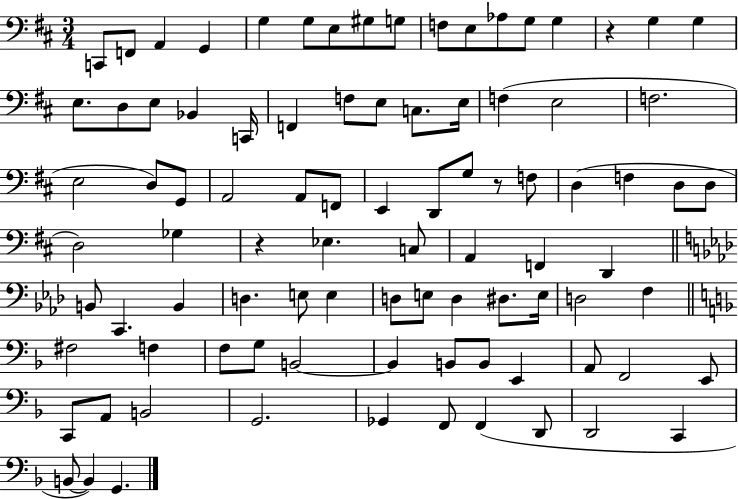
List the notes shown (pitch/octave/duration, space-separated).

C2/e F2/e A2/q G2/q G3/q G3/e E3/e G#3/e G3/e F3/e E3/e Ab3/e G3/e G3/q R/q G3/q G3/q E3/e. D3/e E3/e Bb2/q C2/s F2/q F3/e E3/e C3/e. E3/s F3/q E3/h F3/h. E3/h D3/e G2/e A2/h A2/e F2/e E2/q D2/e G3/e R/e F3/e D3/q F3/q D3/e D3/e D3/h Gb3/q R/q Eb3/q. C3/e A2/q F2/q D2/q B2/e C2/q. B2/q D3/q. E3/e E3/q D3/e E3/e D3/q D#3/e. E3/s D3/h F3/q F#3/h F3/q F3/e G3/e B2/h B2/q B2/e B2/e E2/q A2/e F2/h E2/e C2/e A2/e B2/h G2/h. Gb2/q F2/e F2/q D2/e D2/h C2/q B2/e B2/q G2/q.